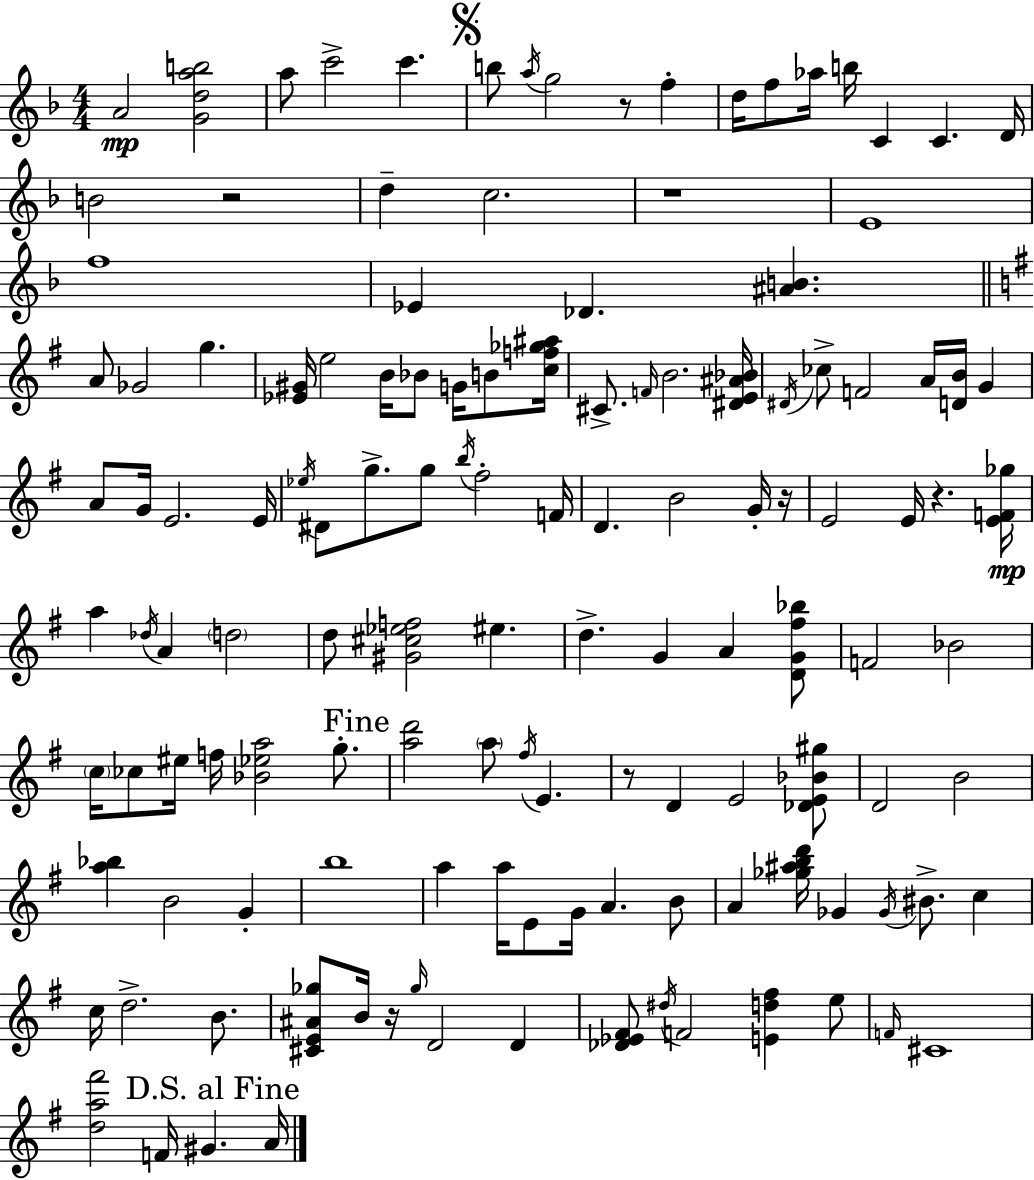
{
  \clef treble
  \numericTimeSignature
  \time 4/4
  \key f \major
  a'2\mp <g' d'' a'' b''>2 | a''8 c'''2-> c'''4. | \mark \markup { \musicglyph "scripts.segno" } b''8 \acciaccatura { a''16 } g''2 r8 f''4-. | d''16 f''8 aes''16 b''16 c'4 c'4. d'16 | \break b'2 r2 | d''4-- c''2. | r1 | e'1 | \break f''1 | ees'4 des'4. <ais' b'>4. | \bar "||" \break \key g \major a'8 ges'2 g''4. | <ees' gis'>16 e''2 b'16 bes'8 g'16 b'8 <c'' f'' ges'' ais''>16 | cis'8.-> \grace { f'16 } b'2. <dis' e' ais' bes'>16 | \acciaccatura { dis'16 } ces''8-> f'2 a'16 <d' b'>16 g'4 | \break a'8 g'16 e'2. e'16 | \acciaccatura { ees''16 } dis'8 g''8.-> g''8 \acciaccatura { b''16 } fis''2-. f'16 | d'4. b'2 g'16-. r16 | e'2 e'16 r4. <e' f' ges''>16\mp | \break a''4 \acciaccatura { des''16 } a'4 \parenthesize d''2 | d''8 <gis' cis'' ees'' f''>2 eis''4. | d''4.-> g'4 a'4 <d' g' fis'' bes''>8 | f'2 bes'2 | \break \parenthesize c''16 ces''8 eis''16 f''16 <bes' ees'' a''>2 g''8.-. | \once \override Score.RehearsalMark.break-visibility = #begin-of-line-invisible \once \override Score.RehearsalMark.self-alignment-X = #RIGHT \mark "Fine" <a'' d'''>2 \parenthesize a''8 \acciaccatura { fis''16 } e'4. | r8 d'4 e'2 <des' e' bes' gis''>8 | d'2 b'2 | \break <a'' bes''>4 b'2 g'4-. | b''1 | a''4 a''16 e'8 g'16 a'4. b'8 | a'4 <ges'' ais'' b'' d'''>16 ges'4 \acciaccatura { ges'16 } bis'8.-> c''4 | \break c''16 d''2.-> b'8. | <cis' e' ais' ges''>8 b'16 r16 \grace { ges''16 } d'2 d'4 | <des' ees' fis'>8 \acciaccatura { dis''16 } f'2 <e' d'' fis''>4 e''8 | \grace { f'16 } cis'1 | \break <d'' a'' fis'''>2 f'16 gis'4. a'16 | \once \override Score.RehearsalMark.break-visibility = #begin-of-line-invisible \once \override Score.RehearsalMark.self-alignment-X = #RIGHT \mark "D.S. al Fine" \bar "|."
}